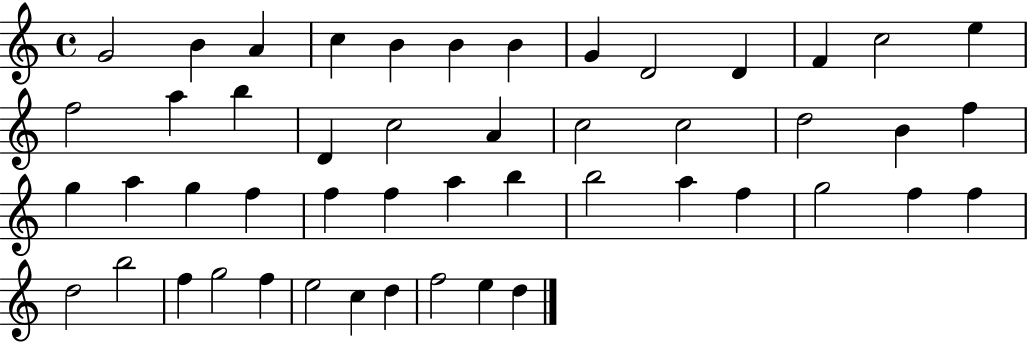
{
  \clef treble
  \time 4/4
  \defaultTimeSignature
  \key c \major
  g'2 b'4 a'4 | c''4 b'4 b'4 b'4 | g'4 d'2 d'4 | f'4 c''2 e''4 | \break f''2 a''4 b''4 | d'4 c''2 a'4 | c''2 c''2 | d''2 b'4 f''4 | \break g''4 a''4 g''4 f''4 | f''4 f''4 a''4 b''4 | b''2 a''4 f''4 | g''2 f''4 f''4 | \break d''2 b''2 | f''4 g''2 f''4 | e''2 c''4 d''4 | f''2 e''4 d''4 | \break \bar "|."
}